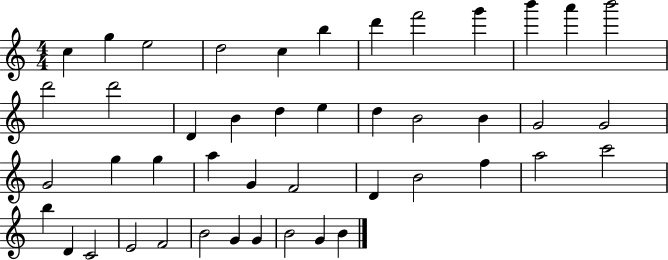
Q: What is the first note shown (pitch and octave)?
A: C5